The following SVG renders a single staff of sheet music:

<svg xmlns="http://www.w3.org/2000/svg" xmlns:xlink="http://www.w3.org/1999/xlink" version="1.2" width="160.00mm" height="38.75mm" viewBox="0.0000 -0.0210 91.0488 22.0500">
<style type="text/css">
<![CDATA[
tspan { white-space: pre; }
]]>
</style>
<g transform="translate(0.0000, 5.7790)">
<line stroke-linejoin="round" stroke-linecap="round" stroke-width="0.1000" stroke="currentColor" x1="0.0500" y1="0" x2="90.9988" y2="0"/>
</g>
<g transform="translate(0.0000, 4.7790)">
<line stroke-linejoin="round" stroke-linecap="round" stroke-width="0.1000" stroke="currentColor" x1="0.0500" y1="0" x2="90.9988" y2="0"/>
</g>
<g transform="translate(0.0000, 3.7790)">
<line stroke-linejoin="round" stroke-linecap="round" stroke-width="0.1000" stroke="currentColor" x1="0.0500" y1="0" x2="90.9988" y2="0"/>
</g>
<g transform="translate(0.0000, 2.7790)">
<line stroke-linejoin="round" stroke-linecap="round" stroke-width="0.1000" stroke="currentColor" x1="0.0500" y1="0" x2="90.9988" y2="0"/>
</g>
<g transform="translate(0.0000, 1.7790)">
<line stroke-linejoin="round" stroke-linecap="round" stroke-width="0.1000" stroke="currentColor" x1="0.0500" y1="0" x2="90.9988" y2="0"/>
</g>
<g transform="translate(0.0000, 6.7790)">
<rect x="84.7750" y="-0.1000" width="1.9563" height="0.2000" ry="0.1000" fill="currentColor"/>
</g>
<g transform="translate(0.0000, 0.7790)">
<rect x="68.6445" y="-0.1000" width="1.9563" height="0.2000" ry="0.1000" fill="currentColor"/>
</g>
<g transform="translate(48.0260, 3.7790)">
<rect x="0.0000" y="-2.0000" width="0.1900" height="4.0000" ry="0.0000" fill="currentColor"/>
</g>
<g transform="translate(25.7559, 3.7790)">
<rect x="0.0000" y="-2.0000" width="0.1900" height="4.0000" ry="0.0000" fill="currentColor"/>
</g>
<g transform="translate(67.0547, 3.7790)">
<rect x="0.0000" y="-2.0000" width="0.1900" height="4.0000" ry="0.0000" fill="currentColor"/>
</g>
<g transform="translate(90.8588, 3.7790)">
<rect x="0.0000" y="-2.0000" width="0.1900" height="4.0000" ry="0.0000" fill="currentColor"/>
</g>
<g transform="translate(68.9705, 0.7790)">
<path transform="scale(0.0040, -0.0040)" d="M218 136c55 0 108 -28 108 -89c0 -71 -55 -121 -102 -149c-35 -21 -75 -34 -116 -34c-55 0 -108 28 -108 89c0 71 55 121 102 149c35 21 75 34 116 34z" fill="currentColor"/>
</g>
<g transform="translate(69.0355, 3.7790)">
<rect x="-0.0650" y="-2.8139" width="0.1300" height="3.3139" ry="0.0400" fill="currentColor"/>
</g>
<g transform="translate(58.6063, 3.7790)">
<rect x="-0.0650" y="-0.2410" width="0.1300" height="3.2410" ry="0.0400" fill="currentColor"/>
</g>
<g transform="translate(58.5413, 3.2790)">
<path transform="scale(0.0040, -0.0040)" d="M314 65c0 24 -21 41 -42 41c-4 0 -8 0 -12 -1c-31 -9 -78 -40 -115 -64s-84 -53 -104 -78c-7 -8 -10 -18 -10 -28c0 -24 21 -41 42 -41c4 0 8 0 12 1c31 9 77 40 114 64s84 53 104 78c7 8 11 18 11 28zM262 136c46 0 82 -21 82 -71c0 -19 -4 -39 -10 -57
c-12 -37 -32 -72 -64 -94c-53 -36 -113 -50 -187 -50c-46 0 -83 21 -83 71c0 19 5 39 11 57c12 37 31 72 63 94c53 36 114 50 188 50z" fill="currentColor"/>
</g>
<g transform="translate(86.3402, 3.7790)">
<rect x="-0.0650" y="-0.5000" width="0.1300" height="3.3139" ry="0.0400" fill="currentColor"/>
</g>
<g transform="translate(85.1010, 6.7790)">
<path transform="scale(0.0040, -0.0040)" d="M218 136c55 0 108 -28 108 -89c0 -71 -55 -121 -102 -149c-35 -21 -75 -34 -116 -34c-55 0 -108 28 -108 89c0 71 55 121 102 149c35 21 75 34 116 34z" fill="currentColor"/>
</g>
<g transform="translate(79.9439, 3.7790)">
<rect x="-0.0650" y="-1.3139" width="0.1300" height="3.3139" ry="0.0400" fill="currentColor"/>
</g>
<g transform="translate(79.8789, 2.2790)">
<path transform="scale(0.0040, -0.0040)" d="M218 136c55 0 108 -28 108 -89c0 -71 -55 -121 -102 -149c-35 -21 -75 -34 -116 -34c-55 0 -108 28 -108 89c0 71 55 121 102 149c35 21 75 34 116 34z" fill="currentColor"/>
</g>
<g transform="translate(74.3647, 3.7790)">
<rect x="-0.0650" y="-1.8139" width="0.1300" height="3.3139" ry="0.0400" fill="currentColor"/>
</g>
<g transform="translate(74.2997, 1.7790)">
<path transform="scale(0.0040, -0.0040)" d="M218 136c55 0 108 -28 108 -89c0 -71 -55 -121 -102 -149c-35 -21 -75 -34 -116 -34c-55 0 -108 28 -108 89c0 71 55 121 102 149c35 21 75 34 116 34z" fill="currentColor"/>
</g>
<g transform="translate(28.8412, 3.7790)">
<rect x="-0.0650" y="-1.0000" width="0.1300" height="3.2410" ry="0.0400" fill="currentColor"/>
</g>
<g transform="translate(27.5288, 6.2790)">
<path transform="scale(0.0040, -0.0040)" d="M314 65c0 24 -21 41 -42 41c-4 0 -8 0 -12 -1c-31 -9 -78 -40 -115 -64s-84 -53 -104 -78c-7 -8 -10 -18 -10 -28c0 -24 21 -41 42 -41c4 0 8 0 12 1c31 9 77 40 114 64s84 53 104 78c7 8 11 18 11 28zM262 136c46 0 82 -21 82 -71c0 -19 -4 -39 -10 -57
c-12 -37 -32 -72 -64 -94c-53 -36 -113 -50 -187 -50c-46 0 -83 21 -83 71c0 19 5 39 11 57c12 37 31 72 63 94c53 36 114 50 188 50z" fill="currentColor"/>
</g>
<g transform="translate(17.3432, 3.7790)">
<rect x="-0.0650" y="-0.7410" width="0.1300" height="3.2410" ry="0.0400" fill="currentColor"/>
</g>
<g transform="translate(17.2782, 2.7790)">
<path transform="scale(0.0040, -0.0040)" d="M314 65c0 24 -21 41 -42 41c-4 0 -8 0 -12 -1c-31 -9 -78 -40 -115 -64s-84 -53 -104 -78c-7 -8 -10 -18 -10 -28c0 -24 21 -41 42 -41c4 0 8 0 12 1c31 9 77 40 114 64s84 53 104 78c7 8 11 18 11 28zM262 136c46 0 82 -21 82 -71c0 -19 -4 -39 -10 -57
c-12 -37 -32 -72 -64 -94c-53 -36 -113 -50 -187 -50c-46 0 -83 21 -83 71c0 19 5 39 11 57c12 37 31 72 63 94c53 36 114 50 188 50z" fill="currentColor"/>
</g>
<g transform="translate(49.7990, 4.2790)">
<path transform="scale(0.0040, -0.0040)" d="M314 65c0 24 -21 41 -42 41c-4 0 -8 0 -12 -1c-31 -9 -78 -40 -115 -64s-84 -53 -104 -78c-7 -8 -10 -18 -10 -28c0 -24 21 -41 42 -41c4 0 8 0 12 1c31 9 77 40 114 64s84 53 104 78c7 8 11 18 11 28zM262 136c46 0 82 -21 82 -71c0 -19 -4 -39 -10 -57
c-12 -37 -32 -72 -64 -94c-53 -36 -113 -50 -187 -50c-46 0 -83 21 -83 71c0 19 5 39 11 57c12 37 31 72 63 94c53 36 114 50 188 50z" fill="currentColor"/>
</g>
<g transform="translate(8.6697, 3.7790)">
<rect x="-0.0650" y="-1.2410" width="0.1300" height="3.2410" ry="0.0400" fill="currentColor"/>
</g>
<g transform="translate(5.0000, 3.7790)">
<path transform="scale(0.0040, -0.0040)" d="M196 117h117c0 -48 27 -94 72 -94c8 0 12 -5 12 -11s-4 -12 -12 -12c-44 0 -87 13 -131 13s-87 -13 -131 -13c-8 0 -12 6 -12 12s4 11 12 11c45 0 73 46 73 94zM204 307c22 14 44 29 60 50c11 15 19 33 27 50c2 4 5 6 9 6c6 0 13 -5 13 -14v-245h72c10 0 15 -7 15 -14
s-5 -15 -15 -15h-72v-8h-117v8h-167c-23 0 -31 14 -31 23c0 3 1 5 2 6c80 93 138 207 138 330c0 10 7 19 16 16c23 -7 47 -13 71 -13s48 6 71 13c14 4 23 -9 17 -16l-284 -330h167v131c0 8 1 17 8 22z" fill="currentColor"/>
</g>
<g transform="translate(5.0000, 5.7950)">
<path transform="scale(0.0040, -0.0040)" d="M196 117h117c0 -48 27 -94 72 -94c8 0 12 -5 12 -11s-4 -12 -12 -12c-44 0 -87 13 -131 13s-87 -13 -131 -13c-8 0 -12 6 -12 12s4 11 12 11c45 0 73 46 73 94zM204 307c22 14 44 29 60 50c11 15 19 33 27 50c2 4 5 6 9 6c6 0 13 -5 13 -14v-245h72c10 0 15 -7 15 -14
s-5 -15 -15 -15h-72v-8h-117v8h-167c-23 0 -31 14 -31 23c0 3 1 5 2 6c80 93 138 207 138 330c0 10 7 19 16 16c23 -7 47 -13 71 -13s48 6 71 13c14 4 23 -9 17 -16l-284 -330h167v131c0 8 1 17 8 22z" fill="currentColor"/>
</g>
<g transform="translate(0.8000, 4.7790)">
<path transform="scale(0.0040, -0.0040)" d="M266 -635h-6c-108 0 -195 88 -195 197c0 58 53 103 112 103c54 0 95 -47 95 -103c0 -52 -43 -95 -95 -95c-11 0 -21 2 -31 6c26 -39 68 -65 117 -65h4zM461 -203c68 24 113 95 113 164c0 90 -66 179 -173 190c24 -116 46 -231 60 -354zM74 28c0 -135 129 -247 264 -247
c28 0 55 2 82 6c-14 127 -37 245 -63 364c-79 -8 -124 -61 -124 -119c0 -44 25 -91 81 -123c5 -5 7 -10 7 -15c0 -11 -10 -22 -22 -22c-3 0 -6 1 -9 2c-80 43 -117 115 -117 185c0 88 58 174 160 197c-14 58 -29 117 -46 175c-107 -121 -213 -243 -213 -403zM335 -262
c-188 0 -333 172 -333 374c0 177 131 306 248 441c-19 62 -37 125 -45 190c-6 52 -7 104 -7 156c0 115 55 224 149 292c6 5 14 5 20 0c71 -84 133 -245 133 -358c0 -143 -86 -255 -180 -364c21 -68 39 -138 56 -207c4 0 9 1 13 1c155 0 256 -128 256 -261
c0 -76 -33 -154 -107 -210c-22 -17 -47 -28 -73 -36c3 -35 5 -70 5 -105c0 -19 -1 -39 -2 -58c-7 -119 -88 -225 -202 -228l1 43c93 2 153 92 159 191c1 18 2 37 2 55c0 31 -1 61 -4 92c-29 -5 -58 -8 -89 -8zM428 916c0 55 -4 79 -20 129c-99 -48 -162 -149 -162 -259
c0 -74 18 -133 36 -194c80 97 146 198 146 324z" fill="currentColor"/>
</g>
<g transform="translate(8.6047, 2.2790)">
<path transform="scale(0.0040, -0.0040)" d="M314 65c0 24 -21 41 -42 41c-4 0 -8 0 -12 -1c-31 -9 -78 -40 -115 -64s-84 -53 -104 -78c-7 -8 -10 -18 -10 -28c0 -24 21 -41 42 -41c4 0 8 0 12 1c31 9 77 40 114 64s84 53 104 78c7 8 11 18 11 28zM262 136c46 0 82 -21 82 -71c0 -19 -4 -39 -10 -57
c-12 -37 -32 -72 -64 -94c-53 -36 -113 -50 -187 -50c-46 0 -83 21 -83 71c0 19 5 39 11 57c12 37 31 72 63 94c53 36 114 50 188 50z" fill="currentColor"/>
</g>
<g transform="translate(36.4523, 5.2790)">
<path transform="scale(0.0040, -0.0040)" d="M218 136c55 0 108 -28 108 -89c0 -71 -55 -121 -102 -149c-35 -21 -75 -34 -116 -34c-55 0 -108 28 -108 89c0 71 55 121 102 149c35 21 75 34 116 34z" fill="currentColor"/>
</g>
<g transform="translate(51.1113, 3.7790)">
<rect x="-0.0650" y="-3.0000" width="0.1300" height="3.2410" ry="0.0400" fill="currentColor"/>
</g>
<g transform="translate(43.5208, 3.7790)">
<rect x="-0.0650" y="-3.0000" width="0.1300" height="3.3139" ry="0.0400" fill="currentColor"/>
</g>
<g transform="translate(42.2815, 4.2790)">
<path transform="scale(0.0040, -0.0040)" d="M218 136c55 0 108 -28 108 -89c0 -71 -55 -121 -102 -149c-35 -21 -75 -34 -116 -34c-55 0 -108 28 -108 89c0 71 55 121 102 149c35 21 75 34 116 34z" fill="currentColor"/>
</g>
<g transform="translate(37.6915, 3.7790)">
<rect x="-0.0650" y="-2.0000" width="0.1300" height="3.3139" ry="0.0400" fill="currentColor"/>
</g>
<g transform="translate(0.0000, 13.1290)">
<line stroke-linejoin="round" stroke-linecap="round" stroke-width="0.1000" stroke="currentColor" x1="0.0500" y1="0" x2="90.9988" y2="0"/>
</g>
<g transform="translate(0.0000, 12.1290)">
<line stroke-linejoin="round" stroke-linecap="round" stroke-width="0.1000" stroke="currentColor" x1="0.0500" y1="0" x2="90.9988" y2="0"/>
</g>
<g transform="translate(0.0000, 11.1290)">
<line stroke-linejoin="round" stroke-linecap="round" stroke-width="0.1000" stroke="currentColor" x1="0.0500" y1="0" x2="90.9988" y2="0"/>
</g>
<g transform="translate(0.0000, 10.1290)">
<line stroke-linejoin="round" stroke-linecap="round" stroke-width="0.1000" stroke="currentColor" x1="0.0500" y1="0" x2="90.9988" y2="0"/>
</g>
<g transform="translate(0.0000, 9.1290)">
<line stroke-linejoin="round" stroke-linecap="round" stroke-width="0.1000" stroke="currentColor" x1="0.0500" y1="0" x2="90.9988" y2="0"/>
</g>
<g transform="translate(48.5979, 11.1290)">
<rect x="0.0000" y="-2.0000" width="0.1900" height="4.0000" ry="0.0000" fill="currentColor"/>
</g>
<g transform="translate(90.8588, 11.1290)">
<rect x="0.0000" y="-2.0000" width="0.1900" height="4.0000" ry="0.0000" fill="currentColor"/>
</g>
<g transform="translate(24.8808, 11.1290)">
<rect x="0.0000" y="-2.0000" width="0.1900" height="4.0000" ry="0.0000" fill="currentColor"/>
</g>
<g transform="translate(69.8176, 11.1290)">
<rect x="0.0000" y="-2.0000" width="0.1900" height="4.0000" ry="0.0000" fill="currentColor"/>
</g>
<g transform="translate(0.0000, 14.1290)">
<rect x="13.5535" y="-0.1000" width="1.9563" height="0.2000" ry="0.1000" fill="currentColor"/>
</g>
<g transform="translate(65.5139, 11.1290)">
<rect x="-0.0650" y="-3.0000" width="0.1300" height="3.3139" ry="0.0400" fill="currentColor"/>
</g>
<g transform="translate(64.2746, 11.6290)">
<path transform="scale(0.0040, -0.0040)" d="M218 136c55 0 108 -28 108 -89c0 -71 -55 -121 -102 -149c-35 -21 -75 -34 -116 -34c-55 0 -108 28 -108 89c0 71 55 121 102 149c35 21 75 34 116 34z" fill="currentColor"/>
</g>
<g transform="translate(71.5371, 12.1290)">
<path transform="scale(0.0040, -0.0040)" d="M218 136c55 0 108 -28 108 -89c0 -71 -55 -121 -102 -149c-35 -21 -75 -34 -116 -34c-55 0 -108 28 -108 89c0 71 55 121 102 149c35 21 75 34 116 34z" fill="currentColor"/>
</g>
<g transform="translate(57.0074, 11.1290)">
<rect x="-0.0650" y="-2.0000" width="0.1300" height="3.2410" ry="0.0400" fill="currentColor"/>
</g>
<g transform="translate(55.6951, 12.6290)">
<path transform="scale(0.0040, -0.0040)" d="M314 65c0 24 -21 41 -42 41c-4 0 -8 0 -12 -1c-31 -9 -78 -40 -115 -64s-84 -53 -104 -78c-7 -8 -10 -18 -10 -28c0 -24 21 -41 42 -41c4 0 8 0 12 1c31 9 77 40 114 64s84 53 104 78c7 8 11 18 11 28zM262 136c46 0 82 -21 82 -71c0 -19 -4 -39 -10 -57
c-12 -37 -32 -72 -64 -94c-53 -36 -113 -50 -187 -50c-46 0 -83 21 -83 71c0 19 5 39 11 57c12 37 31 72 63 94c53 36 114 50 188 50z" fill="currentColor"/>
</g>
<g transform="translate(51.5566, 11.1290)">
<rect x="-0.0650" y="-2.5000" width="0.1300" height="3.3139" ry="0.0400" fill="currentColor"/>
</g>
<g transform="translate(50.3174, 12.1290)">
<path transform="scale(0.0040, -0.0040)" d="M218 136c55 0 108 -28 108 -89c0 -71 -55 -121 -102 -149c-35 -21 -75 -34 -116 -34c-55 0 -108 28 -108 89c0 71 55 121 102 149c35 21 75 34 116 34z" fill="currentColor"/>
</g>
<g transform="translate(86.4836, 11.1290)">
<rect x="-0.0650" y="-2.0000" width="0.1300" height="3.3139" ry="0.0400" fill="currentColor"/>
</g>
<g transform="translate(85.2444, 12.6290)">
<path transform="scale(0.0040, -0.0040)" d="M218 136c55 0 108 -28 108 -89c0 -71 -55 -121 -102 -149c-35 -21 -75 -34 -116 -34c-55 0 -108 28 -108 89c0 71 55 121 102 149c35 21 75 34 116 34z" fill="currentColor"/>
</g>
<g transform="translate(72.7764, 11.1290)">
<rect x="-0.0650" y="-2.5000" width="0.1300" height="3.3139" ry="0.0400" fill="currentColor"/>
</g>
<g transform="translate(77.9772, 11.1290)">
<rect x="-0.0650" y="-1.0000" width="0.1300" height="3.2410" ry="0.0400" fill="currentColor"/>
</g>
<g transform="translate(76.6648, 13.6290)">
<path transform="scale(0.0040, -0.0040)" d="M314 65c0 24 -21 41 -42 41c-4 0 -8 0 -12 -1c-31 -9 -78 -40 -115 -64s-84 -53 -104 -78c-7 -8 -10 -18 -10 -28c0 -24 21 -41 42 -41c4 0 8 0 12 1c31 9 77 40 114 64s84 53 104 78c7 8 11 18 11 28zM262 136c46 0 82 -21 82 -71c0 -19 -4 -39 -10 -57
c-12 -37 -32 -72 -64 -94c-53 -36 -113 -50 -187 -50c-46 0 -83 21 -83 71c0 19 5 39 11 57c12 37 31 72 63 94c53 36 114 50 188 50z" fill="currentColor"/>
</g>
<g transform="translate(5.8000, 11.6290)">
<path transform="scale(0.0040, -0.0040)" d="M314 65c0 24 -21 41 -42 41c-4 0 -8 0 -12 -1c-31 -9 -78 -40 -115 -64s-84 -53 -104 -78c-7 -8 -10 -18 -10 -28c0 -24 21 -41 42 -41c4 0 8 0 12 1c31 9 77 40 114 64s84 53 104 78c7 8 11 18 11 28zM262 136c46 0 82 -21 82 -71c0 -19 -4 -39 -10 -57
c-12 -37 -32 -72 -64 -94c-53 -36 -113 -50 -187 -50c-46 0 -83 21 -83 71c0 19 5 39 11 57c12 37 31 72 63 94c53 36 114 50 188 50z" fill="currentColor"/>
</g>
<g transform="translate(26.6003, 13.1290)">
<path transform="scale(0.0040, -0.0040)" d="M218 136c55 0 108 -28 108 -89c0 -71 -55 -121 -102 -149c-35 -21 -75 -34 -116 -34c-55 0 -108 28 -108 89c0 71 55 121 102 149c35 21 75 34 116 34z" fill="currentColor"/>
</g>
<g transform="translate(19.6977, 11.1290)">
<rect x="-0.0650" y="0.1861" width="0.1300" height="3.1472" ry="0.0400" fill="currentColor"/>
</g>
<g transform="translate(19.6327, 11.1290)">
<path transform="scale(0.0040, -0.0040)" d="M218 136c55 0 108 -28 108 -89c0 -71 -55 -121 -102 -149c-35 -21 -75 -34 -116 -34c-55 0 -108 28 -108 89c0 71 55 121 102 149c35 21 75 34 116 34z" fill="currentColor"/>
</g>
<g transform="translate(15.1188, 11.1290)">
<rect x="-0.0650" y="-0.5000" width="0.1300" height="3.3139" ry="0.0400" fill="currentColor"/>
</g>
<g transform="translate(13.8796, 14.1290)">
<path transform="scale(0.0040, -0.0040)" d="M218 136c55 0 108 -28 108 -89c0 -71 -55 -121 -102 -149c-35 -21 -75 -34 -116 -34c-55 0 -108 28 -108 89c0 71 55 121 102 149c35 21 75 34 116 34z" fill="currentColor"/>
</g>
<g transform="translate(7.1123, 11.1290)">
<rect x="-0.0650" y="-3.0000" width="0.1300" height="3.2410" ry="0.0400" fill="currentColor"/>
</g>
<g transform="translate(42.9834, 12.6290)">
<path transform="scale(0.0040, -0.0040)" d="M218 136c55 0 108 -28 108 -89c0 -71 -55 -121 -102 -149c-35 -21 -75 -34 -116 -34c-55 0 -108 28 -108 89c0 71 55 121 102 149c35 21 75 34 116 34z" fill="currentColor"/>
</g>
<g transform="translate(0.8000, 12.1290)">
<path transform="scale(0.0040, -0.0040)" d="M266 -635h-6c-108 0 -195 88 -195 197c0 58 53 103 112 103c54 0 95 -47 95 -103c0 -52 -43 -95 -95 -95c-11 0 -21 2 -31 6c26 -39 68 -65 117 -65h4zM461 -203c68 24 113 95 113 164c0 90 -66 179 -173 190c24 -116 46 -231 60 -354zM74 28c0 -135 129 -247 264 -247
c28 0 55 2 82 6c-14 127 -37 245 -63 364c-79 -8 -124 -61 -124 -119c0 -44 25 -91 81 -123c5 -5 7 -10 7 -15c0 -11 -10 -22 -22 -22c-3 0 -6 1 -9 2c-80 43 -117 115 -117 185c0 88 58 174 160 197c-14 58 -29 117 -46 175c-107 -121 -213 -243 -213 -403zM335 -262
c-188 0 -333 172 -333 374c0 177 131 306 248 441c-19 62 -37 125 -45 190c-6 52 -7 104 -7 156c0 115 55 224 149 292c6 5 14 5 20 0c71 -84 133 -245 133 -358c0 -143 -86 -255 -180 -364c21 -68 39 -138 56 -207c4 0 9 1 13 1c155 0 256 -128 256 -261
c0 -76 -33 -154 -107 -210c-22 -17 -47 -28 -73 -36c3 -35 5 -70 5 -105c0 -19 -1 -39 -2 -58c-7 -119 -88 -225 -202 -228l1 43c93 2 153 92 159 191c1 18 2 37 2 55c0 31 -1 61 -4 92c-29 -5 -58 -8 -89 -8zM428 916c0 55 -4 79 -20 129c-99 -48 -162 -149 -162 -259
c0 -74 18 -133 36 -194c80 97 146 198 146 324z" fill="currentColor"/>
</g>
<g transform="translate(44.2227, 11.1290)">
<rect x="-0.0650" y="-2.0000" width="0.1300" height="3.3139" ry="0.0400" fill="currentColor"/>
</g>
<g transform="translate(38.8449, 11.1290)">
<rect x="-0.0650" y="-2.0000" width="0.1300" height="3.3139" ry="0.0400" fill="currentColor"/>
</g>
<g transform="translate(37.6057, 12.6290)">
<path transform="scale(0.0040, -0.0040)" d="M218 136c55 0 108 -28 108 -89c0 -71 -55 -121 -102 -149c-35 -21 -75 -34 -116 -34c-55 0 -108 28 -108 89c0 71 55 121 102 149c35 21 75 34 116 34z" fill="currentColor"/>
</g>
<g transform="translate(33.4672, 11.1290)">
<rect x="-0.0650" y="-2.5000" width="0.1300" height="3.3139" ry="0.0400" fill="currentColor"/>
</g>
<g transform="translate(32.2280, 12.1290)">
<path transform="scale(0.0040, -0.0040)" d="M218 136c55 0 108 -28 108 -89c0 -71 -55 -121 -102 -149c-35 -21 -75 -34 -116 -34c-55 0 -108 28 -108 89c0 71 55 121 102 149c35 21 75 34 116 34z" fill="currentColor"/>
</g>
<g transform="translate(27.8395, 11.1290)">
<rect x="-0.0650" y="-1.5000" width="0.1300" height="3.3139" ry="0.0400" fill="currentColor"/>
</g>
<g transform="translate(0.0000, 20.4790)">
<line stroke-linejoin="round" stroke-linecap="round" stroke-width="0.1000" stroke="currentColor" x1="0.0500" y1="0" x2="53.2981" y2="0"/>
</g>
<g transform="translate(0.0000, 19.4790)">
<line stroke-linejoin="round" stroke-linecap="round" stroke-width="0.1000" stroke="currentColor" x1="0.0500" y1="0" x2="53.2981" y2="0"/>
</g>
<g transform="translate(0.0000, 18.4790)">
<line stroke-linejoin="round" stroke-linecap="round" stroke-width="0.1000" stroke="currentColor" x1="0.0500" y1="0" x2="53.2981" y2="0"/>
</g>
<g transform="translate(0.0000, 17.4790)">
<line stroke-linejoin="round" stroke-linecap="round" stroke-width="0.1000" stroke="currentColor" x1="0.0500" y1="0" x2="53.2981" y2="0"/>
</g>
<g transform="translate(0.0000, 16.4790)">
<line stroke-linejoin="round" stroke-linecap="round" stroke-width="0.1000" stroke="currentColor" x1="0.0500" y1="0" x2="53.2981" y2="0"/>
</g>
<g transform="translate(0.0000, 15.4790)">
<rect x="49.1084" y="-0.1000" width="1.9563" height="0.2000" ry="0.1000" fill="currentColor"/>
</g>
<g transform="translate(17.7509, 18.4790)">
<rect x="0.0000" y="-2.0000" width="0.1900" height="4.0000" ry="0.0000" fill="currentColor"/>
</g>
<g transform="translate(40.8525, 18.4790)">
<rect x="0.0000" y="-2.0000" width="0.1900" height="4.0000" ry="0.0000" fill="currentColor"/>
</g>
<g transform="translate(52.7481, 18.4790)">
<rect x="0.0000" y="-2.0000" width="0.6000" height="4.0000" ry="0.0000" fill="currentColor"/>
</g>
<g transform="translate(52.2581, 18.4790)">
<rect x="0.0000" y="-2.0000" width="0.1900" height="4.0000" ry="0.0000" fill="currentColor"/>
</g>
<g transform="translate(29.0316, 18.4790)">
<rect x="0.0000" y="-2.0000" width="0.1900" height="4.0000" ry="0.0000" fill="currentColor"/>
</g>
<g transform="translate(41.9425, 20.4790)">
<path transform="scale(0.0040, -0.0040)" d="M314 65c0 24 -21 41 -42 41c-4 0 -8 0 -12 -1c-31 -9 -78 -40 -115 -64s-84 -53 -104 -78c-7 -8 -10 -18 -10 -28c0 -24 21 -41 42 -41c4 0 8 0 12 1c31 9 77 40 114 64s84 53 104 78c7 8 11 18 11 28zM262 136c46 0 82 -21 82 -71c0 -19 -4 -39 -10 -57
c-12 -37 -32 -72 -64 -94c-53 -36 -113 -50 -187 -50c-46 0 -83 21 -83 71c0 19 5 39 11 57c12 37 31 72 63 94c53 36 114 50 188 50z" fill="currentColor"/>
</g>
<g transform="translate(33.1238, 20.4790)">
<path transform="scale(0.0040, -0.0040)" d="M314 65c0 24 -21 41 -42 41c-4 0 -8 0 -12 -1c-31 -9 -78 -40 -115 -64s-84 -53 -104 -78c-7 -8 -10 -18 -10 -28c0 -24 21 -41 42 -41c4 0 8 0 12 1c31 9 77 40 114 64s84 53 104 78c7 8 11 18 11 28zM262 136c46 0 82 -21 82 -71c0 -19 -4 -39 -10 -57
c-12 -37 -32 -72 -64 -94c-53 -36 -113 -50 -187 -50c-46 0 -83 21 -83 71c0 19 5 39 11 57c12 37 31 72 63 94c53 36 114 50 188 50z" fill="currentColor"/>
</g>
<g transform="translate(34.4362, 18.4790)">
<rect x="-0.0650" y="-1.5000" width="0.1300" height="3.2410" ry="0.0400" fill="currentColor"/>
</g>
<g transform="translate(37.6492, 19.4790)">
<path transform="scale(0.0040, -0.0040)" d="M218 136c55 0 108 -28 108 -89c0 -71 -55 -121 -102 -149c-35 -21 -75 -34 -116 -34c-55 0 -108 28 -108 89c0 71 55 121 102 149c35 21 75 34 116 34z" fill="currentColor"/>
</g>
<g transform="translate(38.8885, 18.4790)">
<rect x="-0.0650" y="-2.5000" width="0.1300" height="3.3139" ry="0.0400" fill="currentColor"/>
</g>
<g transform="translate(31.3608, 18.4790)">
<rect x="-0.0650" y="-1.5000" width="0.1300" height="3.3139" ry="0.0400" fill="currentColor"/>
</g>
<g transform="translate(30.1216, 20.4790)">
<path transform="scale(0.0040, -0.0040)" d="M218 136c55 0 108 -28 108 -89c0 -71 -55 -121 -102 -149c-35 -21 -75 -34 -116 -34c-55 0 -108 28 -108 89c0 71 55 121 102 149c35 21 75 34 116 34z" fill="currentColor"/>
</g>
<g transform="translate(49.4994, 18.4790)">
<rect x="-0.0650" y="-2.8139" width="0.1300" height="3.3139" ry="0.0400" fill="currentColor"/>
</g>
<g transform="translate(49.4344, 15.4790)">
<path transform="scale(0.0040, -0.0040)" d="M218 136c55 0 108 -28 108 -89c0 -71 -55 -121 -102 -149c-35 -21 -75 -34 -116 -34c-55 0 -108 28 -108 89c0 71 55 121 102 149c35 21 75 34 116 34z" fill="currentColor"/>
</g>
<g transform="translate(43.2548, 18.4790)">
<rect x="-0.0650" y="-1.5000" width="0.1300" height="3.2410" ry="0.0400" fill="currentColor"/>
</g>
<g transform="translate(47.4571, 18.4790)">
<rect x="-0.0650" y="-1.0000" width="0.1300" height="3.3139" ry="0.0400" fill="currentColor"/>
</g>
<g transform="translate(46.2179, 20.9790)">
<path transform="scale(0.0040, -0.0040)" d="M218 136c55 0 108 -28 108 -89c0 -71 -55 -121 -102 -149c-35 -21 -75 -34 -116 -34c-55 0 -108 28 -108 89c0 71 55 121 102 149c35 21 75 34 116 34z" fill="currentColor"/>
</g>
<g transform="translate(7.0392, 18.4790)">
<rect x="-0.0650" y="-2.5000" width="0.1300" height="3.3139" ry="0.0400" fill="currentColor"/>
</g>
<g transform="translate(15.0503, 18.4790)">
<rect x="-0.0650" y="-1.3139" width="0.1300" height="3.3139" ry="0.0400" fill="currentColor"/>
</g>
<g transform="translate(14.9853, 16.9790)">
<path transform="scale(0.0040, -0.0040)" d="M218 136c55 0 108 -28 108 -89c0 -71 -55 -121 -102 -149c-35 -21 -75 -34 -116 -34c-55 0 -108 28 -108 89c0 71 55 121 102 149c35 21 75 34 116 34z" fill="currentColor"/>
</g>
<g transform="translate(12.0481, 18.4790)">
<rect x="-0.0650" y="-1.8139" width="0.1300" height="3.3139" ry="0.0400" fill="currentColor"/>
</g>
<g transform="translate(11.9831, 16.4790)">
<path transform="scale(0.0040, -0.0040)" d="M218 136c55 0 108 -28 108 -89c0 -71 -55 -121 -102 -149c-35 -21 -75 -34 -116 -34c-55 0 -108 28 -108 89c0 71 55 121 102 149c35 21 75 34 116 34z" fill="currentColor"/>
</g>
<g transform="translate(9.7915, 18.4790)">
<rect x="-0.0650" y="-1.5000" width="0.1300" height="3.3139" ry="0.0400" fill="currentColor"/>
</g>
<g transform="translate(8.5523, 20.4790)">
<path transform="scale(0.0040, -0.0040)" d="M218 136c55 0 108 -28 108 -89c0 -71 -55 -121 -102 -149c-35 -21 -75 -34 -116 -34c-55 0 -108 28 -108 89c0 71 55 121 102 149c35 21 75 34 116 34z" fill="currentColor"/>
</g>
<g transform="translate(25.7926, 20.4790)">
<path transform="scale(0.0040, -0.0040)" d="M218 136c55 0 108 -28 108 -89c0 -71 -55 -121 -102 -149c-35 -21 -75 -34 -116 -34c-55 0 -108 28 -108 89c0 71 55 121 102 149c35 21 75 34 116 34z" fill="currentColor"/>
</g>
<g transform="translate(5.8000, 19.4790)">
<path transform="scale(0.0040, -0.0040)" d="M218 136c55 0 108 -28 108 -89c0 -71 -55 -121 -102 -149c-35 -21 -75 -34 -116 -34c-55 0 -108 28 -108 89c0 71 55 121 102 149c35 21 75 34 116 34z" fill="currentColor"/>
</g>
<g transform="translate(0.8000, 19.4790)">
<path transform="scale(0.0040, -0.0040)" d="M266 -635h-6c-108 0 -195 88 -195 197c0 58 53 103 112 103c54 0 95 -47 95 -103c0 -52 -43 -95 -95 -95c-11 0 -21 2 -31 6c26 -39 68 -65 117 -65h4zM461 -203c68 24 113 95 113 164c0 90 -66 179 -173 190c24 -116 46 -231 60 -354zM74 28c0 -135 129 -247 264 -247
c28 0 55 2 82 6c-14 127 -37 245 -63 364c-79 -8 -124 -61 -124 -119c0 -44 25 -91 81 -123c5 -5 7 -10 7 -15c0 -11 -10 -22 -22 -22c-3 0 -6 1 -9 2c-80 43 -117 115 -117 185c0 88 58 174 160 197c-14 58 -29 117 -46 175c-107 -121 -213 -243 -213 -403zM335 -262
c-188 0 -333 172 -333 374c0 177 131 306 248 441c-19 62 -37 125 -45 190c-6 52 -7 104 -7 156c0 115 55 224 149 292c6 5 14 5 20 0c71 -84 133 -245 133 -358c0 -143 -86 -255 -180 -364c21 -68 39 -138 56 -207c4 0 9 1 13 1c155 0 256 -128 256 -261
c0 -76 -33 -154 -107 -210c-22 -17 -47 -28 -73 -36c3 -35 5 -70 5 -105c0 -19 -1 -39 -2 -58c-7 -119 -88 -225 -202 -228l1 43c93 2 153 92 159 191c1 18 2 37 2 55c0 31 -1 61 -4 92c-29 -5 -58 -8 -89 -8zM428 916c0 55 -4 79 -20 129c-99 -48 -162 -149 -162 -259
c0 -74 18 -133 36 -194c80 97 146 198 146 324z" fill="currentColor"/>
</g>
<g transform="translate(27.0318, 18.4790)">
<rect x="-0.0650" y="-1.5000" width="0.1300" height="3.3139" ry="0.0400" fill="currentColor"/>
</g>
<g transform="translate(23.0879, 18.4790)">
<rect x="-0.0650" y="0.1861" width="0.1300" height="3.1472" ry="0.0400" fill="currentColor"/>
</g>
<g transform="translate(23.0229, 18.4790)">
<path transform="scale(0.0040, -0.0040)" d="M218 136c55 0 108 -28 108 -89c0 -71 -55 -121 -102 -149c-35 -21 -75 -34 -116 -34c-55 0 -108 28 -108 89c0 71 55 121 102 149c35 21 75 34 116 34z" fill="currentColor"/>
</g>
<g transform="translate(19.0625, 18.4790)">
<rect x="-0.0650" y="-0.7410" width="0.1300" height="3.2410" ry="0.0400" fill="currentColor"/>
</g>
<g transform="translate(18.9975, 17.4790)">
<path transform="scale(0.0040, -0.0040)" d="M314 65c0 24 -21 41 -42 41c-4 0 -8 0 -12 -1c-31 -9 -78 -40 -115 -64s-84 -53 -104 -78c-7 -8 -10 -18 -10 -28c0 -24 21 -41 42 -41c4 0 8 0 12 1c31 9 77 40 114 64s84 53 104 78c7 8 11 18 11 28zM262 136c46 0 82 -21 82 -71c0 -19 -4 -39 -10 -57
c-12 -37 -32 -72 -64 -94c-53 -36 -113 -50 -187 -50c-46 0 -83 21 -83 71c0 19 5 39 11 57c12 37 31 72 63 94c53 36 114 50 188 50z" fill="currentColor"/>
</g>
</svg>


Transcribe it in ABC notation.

X:1
T:
M:4/4
L:1/8
K:C
e4 d4 | D4 F2 A2 | A4 c4 | a2 f2 e2 C2 |
A4 C2 B2 | E2 G2 F2 F2 | G2 F4 A2 | G2 D4 F2 |
G2 E2 f2 e2 | d4 B2 E2 | E2 E4 G2 | E4 D2 a2 |]